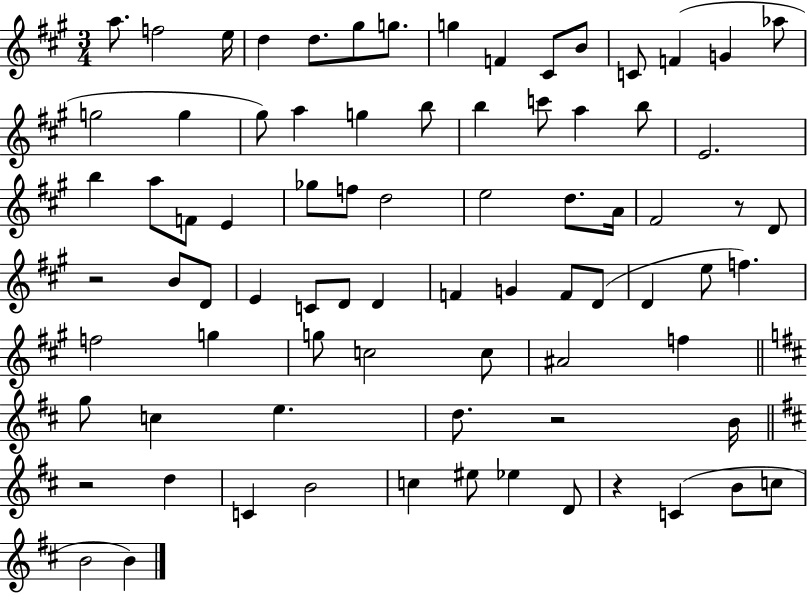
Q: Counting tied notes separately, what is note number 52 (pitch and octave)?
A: F5